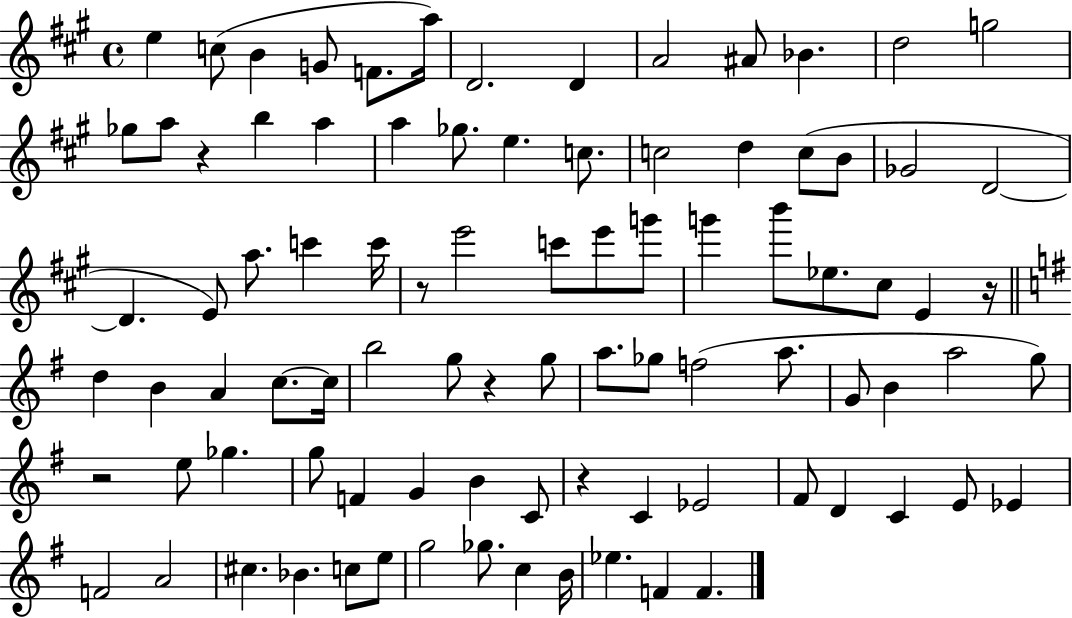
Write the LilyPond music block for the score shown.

{
  \clef treble
  \time 4/4
  \defaultTimeSignature
  \key a \major
  e''4 c''8( b'4 g'8 f'8. a''16) | d'2. d'4 | a'2 ais'8 bes'4. | d''2 g''2 | \break ges''8 a''8 r4 b''4 a''4 | a''4 ges''8. e''4. c''8. | c''2 d''4 c''8( b'8 | ges'2 d'2~ | \break d'4. e'8) a''8. c'''4 c'''16 | r8 e'''2 c'''8 e'''8 g'''8 | g'''4 b'''8 ees''8. cis''8 e'4 r16 | \bar "||" \break \key g \major d''4 b'4 a'4 c''8.~ c''16 | b''2 g''8 r4 g''8 | a''8. ges''8 f''2( a''8. | g'8 b'4 a''2 g''8) | \break r2 e''8 ges''4. | g''8 f'4 g'4 b'4 c'8 | r4 c'4 ees'2 | fis'8 d'4 c'4 e'8 ees'4 | \break f'2 a'2 | cis''4. bes'4. c''8 e''8 | g''2 ges''8. c''4 b'16 | ees''4. f'4 f'4. | \break \bar "|."
}